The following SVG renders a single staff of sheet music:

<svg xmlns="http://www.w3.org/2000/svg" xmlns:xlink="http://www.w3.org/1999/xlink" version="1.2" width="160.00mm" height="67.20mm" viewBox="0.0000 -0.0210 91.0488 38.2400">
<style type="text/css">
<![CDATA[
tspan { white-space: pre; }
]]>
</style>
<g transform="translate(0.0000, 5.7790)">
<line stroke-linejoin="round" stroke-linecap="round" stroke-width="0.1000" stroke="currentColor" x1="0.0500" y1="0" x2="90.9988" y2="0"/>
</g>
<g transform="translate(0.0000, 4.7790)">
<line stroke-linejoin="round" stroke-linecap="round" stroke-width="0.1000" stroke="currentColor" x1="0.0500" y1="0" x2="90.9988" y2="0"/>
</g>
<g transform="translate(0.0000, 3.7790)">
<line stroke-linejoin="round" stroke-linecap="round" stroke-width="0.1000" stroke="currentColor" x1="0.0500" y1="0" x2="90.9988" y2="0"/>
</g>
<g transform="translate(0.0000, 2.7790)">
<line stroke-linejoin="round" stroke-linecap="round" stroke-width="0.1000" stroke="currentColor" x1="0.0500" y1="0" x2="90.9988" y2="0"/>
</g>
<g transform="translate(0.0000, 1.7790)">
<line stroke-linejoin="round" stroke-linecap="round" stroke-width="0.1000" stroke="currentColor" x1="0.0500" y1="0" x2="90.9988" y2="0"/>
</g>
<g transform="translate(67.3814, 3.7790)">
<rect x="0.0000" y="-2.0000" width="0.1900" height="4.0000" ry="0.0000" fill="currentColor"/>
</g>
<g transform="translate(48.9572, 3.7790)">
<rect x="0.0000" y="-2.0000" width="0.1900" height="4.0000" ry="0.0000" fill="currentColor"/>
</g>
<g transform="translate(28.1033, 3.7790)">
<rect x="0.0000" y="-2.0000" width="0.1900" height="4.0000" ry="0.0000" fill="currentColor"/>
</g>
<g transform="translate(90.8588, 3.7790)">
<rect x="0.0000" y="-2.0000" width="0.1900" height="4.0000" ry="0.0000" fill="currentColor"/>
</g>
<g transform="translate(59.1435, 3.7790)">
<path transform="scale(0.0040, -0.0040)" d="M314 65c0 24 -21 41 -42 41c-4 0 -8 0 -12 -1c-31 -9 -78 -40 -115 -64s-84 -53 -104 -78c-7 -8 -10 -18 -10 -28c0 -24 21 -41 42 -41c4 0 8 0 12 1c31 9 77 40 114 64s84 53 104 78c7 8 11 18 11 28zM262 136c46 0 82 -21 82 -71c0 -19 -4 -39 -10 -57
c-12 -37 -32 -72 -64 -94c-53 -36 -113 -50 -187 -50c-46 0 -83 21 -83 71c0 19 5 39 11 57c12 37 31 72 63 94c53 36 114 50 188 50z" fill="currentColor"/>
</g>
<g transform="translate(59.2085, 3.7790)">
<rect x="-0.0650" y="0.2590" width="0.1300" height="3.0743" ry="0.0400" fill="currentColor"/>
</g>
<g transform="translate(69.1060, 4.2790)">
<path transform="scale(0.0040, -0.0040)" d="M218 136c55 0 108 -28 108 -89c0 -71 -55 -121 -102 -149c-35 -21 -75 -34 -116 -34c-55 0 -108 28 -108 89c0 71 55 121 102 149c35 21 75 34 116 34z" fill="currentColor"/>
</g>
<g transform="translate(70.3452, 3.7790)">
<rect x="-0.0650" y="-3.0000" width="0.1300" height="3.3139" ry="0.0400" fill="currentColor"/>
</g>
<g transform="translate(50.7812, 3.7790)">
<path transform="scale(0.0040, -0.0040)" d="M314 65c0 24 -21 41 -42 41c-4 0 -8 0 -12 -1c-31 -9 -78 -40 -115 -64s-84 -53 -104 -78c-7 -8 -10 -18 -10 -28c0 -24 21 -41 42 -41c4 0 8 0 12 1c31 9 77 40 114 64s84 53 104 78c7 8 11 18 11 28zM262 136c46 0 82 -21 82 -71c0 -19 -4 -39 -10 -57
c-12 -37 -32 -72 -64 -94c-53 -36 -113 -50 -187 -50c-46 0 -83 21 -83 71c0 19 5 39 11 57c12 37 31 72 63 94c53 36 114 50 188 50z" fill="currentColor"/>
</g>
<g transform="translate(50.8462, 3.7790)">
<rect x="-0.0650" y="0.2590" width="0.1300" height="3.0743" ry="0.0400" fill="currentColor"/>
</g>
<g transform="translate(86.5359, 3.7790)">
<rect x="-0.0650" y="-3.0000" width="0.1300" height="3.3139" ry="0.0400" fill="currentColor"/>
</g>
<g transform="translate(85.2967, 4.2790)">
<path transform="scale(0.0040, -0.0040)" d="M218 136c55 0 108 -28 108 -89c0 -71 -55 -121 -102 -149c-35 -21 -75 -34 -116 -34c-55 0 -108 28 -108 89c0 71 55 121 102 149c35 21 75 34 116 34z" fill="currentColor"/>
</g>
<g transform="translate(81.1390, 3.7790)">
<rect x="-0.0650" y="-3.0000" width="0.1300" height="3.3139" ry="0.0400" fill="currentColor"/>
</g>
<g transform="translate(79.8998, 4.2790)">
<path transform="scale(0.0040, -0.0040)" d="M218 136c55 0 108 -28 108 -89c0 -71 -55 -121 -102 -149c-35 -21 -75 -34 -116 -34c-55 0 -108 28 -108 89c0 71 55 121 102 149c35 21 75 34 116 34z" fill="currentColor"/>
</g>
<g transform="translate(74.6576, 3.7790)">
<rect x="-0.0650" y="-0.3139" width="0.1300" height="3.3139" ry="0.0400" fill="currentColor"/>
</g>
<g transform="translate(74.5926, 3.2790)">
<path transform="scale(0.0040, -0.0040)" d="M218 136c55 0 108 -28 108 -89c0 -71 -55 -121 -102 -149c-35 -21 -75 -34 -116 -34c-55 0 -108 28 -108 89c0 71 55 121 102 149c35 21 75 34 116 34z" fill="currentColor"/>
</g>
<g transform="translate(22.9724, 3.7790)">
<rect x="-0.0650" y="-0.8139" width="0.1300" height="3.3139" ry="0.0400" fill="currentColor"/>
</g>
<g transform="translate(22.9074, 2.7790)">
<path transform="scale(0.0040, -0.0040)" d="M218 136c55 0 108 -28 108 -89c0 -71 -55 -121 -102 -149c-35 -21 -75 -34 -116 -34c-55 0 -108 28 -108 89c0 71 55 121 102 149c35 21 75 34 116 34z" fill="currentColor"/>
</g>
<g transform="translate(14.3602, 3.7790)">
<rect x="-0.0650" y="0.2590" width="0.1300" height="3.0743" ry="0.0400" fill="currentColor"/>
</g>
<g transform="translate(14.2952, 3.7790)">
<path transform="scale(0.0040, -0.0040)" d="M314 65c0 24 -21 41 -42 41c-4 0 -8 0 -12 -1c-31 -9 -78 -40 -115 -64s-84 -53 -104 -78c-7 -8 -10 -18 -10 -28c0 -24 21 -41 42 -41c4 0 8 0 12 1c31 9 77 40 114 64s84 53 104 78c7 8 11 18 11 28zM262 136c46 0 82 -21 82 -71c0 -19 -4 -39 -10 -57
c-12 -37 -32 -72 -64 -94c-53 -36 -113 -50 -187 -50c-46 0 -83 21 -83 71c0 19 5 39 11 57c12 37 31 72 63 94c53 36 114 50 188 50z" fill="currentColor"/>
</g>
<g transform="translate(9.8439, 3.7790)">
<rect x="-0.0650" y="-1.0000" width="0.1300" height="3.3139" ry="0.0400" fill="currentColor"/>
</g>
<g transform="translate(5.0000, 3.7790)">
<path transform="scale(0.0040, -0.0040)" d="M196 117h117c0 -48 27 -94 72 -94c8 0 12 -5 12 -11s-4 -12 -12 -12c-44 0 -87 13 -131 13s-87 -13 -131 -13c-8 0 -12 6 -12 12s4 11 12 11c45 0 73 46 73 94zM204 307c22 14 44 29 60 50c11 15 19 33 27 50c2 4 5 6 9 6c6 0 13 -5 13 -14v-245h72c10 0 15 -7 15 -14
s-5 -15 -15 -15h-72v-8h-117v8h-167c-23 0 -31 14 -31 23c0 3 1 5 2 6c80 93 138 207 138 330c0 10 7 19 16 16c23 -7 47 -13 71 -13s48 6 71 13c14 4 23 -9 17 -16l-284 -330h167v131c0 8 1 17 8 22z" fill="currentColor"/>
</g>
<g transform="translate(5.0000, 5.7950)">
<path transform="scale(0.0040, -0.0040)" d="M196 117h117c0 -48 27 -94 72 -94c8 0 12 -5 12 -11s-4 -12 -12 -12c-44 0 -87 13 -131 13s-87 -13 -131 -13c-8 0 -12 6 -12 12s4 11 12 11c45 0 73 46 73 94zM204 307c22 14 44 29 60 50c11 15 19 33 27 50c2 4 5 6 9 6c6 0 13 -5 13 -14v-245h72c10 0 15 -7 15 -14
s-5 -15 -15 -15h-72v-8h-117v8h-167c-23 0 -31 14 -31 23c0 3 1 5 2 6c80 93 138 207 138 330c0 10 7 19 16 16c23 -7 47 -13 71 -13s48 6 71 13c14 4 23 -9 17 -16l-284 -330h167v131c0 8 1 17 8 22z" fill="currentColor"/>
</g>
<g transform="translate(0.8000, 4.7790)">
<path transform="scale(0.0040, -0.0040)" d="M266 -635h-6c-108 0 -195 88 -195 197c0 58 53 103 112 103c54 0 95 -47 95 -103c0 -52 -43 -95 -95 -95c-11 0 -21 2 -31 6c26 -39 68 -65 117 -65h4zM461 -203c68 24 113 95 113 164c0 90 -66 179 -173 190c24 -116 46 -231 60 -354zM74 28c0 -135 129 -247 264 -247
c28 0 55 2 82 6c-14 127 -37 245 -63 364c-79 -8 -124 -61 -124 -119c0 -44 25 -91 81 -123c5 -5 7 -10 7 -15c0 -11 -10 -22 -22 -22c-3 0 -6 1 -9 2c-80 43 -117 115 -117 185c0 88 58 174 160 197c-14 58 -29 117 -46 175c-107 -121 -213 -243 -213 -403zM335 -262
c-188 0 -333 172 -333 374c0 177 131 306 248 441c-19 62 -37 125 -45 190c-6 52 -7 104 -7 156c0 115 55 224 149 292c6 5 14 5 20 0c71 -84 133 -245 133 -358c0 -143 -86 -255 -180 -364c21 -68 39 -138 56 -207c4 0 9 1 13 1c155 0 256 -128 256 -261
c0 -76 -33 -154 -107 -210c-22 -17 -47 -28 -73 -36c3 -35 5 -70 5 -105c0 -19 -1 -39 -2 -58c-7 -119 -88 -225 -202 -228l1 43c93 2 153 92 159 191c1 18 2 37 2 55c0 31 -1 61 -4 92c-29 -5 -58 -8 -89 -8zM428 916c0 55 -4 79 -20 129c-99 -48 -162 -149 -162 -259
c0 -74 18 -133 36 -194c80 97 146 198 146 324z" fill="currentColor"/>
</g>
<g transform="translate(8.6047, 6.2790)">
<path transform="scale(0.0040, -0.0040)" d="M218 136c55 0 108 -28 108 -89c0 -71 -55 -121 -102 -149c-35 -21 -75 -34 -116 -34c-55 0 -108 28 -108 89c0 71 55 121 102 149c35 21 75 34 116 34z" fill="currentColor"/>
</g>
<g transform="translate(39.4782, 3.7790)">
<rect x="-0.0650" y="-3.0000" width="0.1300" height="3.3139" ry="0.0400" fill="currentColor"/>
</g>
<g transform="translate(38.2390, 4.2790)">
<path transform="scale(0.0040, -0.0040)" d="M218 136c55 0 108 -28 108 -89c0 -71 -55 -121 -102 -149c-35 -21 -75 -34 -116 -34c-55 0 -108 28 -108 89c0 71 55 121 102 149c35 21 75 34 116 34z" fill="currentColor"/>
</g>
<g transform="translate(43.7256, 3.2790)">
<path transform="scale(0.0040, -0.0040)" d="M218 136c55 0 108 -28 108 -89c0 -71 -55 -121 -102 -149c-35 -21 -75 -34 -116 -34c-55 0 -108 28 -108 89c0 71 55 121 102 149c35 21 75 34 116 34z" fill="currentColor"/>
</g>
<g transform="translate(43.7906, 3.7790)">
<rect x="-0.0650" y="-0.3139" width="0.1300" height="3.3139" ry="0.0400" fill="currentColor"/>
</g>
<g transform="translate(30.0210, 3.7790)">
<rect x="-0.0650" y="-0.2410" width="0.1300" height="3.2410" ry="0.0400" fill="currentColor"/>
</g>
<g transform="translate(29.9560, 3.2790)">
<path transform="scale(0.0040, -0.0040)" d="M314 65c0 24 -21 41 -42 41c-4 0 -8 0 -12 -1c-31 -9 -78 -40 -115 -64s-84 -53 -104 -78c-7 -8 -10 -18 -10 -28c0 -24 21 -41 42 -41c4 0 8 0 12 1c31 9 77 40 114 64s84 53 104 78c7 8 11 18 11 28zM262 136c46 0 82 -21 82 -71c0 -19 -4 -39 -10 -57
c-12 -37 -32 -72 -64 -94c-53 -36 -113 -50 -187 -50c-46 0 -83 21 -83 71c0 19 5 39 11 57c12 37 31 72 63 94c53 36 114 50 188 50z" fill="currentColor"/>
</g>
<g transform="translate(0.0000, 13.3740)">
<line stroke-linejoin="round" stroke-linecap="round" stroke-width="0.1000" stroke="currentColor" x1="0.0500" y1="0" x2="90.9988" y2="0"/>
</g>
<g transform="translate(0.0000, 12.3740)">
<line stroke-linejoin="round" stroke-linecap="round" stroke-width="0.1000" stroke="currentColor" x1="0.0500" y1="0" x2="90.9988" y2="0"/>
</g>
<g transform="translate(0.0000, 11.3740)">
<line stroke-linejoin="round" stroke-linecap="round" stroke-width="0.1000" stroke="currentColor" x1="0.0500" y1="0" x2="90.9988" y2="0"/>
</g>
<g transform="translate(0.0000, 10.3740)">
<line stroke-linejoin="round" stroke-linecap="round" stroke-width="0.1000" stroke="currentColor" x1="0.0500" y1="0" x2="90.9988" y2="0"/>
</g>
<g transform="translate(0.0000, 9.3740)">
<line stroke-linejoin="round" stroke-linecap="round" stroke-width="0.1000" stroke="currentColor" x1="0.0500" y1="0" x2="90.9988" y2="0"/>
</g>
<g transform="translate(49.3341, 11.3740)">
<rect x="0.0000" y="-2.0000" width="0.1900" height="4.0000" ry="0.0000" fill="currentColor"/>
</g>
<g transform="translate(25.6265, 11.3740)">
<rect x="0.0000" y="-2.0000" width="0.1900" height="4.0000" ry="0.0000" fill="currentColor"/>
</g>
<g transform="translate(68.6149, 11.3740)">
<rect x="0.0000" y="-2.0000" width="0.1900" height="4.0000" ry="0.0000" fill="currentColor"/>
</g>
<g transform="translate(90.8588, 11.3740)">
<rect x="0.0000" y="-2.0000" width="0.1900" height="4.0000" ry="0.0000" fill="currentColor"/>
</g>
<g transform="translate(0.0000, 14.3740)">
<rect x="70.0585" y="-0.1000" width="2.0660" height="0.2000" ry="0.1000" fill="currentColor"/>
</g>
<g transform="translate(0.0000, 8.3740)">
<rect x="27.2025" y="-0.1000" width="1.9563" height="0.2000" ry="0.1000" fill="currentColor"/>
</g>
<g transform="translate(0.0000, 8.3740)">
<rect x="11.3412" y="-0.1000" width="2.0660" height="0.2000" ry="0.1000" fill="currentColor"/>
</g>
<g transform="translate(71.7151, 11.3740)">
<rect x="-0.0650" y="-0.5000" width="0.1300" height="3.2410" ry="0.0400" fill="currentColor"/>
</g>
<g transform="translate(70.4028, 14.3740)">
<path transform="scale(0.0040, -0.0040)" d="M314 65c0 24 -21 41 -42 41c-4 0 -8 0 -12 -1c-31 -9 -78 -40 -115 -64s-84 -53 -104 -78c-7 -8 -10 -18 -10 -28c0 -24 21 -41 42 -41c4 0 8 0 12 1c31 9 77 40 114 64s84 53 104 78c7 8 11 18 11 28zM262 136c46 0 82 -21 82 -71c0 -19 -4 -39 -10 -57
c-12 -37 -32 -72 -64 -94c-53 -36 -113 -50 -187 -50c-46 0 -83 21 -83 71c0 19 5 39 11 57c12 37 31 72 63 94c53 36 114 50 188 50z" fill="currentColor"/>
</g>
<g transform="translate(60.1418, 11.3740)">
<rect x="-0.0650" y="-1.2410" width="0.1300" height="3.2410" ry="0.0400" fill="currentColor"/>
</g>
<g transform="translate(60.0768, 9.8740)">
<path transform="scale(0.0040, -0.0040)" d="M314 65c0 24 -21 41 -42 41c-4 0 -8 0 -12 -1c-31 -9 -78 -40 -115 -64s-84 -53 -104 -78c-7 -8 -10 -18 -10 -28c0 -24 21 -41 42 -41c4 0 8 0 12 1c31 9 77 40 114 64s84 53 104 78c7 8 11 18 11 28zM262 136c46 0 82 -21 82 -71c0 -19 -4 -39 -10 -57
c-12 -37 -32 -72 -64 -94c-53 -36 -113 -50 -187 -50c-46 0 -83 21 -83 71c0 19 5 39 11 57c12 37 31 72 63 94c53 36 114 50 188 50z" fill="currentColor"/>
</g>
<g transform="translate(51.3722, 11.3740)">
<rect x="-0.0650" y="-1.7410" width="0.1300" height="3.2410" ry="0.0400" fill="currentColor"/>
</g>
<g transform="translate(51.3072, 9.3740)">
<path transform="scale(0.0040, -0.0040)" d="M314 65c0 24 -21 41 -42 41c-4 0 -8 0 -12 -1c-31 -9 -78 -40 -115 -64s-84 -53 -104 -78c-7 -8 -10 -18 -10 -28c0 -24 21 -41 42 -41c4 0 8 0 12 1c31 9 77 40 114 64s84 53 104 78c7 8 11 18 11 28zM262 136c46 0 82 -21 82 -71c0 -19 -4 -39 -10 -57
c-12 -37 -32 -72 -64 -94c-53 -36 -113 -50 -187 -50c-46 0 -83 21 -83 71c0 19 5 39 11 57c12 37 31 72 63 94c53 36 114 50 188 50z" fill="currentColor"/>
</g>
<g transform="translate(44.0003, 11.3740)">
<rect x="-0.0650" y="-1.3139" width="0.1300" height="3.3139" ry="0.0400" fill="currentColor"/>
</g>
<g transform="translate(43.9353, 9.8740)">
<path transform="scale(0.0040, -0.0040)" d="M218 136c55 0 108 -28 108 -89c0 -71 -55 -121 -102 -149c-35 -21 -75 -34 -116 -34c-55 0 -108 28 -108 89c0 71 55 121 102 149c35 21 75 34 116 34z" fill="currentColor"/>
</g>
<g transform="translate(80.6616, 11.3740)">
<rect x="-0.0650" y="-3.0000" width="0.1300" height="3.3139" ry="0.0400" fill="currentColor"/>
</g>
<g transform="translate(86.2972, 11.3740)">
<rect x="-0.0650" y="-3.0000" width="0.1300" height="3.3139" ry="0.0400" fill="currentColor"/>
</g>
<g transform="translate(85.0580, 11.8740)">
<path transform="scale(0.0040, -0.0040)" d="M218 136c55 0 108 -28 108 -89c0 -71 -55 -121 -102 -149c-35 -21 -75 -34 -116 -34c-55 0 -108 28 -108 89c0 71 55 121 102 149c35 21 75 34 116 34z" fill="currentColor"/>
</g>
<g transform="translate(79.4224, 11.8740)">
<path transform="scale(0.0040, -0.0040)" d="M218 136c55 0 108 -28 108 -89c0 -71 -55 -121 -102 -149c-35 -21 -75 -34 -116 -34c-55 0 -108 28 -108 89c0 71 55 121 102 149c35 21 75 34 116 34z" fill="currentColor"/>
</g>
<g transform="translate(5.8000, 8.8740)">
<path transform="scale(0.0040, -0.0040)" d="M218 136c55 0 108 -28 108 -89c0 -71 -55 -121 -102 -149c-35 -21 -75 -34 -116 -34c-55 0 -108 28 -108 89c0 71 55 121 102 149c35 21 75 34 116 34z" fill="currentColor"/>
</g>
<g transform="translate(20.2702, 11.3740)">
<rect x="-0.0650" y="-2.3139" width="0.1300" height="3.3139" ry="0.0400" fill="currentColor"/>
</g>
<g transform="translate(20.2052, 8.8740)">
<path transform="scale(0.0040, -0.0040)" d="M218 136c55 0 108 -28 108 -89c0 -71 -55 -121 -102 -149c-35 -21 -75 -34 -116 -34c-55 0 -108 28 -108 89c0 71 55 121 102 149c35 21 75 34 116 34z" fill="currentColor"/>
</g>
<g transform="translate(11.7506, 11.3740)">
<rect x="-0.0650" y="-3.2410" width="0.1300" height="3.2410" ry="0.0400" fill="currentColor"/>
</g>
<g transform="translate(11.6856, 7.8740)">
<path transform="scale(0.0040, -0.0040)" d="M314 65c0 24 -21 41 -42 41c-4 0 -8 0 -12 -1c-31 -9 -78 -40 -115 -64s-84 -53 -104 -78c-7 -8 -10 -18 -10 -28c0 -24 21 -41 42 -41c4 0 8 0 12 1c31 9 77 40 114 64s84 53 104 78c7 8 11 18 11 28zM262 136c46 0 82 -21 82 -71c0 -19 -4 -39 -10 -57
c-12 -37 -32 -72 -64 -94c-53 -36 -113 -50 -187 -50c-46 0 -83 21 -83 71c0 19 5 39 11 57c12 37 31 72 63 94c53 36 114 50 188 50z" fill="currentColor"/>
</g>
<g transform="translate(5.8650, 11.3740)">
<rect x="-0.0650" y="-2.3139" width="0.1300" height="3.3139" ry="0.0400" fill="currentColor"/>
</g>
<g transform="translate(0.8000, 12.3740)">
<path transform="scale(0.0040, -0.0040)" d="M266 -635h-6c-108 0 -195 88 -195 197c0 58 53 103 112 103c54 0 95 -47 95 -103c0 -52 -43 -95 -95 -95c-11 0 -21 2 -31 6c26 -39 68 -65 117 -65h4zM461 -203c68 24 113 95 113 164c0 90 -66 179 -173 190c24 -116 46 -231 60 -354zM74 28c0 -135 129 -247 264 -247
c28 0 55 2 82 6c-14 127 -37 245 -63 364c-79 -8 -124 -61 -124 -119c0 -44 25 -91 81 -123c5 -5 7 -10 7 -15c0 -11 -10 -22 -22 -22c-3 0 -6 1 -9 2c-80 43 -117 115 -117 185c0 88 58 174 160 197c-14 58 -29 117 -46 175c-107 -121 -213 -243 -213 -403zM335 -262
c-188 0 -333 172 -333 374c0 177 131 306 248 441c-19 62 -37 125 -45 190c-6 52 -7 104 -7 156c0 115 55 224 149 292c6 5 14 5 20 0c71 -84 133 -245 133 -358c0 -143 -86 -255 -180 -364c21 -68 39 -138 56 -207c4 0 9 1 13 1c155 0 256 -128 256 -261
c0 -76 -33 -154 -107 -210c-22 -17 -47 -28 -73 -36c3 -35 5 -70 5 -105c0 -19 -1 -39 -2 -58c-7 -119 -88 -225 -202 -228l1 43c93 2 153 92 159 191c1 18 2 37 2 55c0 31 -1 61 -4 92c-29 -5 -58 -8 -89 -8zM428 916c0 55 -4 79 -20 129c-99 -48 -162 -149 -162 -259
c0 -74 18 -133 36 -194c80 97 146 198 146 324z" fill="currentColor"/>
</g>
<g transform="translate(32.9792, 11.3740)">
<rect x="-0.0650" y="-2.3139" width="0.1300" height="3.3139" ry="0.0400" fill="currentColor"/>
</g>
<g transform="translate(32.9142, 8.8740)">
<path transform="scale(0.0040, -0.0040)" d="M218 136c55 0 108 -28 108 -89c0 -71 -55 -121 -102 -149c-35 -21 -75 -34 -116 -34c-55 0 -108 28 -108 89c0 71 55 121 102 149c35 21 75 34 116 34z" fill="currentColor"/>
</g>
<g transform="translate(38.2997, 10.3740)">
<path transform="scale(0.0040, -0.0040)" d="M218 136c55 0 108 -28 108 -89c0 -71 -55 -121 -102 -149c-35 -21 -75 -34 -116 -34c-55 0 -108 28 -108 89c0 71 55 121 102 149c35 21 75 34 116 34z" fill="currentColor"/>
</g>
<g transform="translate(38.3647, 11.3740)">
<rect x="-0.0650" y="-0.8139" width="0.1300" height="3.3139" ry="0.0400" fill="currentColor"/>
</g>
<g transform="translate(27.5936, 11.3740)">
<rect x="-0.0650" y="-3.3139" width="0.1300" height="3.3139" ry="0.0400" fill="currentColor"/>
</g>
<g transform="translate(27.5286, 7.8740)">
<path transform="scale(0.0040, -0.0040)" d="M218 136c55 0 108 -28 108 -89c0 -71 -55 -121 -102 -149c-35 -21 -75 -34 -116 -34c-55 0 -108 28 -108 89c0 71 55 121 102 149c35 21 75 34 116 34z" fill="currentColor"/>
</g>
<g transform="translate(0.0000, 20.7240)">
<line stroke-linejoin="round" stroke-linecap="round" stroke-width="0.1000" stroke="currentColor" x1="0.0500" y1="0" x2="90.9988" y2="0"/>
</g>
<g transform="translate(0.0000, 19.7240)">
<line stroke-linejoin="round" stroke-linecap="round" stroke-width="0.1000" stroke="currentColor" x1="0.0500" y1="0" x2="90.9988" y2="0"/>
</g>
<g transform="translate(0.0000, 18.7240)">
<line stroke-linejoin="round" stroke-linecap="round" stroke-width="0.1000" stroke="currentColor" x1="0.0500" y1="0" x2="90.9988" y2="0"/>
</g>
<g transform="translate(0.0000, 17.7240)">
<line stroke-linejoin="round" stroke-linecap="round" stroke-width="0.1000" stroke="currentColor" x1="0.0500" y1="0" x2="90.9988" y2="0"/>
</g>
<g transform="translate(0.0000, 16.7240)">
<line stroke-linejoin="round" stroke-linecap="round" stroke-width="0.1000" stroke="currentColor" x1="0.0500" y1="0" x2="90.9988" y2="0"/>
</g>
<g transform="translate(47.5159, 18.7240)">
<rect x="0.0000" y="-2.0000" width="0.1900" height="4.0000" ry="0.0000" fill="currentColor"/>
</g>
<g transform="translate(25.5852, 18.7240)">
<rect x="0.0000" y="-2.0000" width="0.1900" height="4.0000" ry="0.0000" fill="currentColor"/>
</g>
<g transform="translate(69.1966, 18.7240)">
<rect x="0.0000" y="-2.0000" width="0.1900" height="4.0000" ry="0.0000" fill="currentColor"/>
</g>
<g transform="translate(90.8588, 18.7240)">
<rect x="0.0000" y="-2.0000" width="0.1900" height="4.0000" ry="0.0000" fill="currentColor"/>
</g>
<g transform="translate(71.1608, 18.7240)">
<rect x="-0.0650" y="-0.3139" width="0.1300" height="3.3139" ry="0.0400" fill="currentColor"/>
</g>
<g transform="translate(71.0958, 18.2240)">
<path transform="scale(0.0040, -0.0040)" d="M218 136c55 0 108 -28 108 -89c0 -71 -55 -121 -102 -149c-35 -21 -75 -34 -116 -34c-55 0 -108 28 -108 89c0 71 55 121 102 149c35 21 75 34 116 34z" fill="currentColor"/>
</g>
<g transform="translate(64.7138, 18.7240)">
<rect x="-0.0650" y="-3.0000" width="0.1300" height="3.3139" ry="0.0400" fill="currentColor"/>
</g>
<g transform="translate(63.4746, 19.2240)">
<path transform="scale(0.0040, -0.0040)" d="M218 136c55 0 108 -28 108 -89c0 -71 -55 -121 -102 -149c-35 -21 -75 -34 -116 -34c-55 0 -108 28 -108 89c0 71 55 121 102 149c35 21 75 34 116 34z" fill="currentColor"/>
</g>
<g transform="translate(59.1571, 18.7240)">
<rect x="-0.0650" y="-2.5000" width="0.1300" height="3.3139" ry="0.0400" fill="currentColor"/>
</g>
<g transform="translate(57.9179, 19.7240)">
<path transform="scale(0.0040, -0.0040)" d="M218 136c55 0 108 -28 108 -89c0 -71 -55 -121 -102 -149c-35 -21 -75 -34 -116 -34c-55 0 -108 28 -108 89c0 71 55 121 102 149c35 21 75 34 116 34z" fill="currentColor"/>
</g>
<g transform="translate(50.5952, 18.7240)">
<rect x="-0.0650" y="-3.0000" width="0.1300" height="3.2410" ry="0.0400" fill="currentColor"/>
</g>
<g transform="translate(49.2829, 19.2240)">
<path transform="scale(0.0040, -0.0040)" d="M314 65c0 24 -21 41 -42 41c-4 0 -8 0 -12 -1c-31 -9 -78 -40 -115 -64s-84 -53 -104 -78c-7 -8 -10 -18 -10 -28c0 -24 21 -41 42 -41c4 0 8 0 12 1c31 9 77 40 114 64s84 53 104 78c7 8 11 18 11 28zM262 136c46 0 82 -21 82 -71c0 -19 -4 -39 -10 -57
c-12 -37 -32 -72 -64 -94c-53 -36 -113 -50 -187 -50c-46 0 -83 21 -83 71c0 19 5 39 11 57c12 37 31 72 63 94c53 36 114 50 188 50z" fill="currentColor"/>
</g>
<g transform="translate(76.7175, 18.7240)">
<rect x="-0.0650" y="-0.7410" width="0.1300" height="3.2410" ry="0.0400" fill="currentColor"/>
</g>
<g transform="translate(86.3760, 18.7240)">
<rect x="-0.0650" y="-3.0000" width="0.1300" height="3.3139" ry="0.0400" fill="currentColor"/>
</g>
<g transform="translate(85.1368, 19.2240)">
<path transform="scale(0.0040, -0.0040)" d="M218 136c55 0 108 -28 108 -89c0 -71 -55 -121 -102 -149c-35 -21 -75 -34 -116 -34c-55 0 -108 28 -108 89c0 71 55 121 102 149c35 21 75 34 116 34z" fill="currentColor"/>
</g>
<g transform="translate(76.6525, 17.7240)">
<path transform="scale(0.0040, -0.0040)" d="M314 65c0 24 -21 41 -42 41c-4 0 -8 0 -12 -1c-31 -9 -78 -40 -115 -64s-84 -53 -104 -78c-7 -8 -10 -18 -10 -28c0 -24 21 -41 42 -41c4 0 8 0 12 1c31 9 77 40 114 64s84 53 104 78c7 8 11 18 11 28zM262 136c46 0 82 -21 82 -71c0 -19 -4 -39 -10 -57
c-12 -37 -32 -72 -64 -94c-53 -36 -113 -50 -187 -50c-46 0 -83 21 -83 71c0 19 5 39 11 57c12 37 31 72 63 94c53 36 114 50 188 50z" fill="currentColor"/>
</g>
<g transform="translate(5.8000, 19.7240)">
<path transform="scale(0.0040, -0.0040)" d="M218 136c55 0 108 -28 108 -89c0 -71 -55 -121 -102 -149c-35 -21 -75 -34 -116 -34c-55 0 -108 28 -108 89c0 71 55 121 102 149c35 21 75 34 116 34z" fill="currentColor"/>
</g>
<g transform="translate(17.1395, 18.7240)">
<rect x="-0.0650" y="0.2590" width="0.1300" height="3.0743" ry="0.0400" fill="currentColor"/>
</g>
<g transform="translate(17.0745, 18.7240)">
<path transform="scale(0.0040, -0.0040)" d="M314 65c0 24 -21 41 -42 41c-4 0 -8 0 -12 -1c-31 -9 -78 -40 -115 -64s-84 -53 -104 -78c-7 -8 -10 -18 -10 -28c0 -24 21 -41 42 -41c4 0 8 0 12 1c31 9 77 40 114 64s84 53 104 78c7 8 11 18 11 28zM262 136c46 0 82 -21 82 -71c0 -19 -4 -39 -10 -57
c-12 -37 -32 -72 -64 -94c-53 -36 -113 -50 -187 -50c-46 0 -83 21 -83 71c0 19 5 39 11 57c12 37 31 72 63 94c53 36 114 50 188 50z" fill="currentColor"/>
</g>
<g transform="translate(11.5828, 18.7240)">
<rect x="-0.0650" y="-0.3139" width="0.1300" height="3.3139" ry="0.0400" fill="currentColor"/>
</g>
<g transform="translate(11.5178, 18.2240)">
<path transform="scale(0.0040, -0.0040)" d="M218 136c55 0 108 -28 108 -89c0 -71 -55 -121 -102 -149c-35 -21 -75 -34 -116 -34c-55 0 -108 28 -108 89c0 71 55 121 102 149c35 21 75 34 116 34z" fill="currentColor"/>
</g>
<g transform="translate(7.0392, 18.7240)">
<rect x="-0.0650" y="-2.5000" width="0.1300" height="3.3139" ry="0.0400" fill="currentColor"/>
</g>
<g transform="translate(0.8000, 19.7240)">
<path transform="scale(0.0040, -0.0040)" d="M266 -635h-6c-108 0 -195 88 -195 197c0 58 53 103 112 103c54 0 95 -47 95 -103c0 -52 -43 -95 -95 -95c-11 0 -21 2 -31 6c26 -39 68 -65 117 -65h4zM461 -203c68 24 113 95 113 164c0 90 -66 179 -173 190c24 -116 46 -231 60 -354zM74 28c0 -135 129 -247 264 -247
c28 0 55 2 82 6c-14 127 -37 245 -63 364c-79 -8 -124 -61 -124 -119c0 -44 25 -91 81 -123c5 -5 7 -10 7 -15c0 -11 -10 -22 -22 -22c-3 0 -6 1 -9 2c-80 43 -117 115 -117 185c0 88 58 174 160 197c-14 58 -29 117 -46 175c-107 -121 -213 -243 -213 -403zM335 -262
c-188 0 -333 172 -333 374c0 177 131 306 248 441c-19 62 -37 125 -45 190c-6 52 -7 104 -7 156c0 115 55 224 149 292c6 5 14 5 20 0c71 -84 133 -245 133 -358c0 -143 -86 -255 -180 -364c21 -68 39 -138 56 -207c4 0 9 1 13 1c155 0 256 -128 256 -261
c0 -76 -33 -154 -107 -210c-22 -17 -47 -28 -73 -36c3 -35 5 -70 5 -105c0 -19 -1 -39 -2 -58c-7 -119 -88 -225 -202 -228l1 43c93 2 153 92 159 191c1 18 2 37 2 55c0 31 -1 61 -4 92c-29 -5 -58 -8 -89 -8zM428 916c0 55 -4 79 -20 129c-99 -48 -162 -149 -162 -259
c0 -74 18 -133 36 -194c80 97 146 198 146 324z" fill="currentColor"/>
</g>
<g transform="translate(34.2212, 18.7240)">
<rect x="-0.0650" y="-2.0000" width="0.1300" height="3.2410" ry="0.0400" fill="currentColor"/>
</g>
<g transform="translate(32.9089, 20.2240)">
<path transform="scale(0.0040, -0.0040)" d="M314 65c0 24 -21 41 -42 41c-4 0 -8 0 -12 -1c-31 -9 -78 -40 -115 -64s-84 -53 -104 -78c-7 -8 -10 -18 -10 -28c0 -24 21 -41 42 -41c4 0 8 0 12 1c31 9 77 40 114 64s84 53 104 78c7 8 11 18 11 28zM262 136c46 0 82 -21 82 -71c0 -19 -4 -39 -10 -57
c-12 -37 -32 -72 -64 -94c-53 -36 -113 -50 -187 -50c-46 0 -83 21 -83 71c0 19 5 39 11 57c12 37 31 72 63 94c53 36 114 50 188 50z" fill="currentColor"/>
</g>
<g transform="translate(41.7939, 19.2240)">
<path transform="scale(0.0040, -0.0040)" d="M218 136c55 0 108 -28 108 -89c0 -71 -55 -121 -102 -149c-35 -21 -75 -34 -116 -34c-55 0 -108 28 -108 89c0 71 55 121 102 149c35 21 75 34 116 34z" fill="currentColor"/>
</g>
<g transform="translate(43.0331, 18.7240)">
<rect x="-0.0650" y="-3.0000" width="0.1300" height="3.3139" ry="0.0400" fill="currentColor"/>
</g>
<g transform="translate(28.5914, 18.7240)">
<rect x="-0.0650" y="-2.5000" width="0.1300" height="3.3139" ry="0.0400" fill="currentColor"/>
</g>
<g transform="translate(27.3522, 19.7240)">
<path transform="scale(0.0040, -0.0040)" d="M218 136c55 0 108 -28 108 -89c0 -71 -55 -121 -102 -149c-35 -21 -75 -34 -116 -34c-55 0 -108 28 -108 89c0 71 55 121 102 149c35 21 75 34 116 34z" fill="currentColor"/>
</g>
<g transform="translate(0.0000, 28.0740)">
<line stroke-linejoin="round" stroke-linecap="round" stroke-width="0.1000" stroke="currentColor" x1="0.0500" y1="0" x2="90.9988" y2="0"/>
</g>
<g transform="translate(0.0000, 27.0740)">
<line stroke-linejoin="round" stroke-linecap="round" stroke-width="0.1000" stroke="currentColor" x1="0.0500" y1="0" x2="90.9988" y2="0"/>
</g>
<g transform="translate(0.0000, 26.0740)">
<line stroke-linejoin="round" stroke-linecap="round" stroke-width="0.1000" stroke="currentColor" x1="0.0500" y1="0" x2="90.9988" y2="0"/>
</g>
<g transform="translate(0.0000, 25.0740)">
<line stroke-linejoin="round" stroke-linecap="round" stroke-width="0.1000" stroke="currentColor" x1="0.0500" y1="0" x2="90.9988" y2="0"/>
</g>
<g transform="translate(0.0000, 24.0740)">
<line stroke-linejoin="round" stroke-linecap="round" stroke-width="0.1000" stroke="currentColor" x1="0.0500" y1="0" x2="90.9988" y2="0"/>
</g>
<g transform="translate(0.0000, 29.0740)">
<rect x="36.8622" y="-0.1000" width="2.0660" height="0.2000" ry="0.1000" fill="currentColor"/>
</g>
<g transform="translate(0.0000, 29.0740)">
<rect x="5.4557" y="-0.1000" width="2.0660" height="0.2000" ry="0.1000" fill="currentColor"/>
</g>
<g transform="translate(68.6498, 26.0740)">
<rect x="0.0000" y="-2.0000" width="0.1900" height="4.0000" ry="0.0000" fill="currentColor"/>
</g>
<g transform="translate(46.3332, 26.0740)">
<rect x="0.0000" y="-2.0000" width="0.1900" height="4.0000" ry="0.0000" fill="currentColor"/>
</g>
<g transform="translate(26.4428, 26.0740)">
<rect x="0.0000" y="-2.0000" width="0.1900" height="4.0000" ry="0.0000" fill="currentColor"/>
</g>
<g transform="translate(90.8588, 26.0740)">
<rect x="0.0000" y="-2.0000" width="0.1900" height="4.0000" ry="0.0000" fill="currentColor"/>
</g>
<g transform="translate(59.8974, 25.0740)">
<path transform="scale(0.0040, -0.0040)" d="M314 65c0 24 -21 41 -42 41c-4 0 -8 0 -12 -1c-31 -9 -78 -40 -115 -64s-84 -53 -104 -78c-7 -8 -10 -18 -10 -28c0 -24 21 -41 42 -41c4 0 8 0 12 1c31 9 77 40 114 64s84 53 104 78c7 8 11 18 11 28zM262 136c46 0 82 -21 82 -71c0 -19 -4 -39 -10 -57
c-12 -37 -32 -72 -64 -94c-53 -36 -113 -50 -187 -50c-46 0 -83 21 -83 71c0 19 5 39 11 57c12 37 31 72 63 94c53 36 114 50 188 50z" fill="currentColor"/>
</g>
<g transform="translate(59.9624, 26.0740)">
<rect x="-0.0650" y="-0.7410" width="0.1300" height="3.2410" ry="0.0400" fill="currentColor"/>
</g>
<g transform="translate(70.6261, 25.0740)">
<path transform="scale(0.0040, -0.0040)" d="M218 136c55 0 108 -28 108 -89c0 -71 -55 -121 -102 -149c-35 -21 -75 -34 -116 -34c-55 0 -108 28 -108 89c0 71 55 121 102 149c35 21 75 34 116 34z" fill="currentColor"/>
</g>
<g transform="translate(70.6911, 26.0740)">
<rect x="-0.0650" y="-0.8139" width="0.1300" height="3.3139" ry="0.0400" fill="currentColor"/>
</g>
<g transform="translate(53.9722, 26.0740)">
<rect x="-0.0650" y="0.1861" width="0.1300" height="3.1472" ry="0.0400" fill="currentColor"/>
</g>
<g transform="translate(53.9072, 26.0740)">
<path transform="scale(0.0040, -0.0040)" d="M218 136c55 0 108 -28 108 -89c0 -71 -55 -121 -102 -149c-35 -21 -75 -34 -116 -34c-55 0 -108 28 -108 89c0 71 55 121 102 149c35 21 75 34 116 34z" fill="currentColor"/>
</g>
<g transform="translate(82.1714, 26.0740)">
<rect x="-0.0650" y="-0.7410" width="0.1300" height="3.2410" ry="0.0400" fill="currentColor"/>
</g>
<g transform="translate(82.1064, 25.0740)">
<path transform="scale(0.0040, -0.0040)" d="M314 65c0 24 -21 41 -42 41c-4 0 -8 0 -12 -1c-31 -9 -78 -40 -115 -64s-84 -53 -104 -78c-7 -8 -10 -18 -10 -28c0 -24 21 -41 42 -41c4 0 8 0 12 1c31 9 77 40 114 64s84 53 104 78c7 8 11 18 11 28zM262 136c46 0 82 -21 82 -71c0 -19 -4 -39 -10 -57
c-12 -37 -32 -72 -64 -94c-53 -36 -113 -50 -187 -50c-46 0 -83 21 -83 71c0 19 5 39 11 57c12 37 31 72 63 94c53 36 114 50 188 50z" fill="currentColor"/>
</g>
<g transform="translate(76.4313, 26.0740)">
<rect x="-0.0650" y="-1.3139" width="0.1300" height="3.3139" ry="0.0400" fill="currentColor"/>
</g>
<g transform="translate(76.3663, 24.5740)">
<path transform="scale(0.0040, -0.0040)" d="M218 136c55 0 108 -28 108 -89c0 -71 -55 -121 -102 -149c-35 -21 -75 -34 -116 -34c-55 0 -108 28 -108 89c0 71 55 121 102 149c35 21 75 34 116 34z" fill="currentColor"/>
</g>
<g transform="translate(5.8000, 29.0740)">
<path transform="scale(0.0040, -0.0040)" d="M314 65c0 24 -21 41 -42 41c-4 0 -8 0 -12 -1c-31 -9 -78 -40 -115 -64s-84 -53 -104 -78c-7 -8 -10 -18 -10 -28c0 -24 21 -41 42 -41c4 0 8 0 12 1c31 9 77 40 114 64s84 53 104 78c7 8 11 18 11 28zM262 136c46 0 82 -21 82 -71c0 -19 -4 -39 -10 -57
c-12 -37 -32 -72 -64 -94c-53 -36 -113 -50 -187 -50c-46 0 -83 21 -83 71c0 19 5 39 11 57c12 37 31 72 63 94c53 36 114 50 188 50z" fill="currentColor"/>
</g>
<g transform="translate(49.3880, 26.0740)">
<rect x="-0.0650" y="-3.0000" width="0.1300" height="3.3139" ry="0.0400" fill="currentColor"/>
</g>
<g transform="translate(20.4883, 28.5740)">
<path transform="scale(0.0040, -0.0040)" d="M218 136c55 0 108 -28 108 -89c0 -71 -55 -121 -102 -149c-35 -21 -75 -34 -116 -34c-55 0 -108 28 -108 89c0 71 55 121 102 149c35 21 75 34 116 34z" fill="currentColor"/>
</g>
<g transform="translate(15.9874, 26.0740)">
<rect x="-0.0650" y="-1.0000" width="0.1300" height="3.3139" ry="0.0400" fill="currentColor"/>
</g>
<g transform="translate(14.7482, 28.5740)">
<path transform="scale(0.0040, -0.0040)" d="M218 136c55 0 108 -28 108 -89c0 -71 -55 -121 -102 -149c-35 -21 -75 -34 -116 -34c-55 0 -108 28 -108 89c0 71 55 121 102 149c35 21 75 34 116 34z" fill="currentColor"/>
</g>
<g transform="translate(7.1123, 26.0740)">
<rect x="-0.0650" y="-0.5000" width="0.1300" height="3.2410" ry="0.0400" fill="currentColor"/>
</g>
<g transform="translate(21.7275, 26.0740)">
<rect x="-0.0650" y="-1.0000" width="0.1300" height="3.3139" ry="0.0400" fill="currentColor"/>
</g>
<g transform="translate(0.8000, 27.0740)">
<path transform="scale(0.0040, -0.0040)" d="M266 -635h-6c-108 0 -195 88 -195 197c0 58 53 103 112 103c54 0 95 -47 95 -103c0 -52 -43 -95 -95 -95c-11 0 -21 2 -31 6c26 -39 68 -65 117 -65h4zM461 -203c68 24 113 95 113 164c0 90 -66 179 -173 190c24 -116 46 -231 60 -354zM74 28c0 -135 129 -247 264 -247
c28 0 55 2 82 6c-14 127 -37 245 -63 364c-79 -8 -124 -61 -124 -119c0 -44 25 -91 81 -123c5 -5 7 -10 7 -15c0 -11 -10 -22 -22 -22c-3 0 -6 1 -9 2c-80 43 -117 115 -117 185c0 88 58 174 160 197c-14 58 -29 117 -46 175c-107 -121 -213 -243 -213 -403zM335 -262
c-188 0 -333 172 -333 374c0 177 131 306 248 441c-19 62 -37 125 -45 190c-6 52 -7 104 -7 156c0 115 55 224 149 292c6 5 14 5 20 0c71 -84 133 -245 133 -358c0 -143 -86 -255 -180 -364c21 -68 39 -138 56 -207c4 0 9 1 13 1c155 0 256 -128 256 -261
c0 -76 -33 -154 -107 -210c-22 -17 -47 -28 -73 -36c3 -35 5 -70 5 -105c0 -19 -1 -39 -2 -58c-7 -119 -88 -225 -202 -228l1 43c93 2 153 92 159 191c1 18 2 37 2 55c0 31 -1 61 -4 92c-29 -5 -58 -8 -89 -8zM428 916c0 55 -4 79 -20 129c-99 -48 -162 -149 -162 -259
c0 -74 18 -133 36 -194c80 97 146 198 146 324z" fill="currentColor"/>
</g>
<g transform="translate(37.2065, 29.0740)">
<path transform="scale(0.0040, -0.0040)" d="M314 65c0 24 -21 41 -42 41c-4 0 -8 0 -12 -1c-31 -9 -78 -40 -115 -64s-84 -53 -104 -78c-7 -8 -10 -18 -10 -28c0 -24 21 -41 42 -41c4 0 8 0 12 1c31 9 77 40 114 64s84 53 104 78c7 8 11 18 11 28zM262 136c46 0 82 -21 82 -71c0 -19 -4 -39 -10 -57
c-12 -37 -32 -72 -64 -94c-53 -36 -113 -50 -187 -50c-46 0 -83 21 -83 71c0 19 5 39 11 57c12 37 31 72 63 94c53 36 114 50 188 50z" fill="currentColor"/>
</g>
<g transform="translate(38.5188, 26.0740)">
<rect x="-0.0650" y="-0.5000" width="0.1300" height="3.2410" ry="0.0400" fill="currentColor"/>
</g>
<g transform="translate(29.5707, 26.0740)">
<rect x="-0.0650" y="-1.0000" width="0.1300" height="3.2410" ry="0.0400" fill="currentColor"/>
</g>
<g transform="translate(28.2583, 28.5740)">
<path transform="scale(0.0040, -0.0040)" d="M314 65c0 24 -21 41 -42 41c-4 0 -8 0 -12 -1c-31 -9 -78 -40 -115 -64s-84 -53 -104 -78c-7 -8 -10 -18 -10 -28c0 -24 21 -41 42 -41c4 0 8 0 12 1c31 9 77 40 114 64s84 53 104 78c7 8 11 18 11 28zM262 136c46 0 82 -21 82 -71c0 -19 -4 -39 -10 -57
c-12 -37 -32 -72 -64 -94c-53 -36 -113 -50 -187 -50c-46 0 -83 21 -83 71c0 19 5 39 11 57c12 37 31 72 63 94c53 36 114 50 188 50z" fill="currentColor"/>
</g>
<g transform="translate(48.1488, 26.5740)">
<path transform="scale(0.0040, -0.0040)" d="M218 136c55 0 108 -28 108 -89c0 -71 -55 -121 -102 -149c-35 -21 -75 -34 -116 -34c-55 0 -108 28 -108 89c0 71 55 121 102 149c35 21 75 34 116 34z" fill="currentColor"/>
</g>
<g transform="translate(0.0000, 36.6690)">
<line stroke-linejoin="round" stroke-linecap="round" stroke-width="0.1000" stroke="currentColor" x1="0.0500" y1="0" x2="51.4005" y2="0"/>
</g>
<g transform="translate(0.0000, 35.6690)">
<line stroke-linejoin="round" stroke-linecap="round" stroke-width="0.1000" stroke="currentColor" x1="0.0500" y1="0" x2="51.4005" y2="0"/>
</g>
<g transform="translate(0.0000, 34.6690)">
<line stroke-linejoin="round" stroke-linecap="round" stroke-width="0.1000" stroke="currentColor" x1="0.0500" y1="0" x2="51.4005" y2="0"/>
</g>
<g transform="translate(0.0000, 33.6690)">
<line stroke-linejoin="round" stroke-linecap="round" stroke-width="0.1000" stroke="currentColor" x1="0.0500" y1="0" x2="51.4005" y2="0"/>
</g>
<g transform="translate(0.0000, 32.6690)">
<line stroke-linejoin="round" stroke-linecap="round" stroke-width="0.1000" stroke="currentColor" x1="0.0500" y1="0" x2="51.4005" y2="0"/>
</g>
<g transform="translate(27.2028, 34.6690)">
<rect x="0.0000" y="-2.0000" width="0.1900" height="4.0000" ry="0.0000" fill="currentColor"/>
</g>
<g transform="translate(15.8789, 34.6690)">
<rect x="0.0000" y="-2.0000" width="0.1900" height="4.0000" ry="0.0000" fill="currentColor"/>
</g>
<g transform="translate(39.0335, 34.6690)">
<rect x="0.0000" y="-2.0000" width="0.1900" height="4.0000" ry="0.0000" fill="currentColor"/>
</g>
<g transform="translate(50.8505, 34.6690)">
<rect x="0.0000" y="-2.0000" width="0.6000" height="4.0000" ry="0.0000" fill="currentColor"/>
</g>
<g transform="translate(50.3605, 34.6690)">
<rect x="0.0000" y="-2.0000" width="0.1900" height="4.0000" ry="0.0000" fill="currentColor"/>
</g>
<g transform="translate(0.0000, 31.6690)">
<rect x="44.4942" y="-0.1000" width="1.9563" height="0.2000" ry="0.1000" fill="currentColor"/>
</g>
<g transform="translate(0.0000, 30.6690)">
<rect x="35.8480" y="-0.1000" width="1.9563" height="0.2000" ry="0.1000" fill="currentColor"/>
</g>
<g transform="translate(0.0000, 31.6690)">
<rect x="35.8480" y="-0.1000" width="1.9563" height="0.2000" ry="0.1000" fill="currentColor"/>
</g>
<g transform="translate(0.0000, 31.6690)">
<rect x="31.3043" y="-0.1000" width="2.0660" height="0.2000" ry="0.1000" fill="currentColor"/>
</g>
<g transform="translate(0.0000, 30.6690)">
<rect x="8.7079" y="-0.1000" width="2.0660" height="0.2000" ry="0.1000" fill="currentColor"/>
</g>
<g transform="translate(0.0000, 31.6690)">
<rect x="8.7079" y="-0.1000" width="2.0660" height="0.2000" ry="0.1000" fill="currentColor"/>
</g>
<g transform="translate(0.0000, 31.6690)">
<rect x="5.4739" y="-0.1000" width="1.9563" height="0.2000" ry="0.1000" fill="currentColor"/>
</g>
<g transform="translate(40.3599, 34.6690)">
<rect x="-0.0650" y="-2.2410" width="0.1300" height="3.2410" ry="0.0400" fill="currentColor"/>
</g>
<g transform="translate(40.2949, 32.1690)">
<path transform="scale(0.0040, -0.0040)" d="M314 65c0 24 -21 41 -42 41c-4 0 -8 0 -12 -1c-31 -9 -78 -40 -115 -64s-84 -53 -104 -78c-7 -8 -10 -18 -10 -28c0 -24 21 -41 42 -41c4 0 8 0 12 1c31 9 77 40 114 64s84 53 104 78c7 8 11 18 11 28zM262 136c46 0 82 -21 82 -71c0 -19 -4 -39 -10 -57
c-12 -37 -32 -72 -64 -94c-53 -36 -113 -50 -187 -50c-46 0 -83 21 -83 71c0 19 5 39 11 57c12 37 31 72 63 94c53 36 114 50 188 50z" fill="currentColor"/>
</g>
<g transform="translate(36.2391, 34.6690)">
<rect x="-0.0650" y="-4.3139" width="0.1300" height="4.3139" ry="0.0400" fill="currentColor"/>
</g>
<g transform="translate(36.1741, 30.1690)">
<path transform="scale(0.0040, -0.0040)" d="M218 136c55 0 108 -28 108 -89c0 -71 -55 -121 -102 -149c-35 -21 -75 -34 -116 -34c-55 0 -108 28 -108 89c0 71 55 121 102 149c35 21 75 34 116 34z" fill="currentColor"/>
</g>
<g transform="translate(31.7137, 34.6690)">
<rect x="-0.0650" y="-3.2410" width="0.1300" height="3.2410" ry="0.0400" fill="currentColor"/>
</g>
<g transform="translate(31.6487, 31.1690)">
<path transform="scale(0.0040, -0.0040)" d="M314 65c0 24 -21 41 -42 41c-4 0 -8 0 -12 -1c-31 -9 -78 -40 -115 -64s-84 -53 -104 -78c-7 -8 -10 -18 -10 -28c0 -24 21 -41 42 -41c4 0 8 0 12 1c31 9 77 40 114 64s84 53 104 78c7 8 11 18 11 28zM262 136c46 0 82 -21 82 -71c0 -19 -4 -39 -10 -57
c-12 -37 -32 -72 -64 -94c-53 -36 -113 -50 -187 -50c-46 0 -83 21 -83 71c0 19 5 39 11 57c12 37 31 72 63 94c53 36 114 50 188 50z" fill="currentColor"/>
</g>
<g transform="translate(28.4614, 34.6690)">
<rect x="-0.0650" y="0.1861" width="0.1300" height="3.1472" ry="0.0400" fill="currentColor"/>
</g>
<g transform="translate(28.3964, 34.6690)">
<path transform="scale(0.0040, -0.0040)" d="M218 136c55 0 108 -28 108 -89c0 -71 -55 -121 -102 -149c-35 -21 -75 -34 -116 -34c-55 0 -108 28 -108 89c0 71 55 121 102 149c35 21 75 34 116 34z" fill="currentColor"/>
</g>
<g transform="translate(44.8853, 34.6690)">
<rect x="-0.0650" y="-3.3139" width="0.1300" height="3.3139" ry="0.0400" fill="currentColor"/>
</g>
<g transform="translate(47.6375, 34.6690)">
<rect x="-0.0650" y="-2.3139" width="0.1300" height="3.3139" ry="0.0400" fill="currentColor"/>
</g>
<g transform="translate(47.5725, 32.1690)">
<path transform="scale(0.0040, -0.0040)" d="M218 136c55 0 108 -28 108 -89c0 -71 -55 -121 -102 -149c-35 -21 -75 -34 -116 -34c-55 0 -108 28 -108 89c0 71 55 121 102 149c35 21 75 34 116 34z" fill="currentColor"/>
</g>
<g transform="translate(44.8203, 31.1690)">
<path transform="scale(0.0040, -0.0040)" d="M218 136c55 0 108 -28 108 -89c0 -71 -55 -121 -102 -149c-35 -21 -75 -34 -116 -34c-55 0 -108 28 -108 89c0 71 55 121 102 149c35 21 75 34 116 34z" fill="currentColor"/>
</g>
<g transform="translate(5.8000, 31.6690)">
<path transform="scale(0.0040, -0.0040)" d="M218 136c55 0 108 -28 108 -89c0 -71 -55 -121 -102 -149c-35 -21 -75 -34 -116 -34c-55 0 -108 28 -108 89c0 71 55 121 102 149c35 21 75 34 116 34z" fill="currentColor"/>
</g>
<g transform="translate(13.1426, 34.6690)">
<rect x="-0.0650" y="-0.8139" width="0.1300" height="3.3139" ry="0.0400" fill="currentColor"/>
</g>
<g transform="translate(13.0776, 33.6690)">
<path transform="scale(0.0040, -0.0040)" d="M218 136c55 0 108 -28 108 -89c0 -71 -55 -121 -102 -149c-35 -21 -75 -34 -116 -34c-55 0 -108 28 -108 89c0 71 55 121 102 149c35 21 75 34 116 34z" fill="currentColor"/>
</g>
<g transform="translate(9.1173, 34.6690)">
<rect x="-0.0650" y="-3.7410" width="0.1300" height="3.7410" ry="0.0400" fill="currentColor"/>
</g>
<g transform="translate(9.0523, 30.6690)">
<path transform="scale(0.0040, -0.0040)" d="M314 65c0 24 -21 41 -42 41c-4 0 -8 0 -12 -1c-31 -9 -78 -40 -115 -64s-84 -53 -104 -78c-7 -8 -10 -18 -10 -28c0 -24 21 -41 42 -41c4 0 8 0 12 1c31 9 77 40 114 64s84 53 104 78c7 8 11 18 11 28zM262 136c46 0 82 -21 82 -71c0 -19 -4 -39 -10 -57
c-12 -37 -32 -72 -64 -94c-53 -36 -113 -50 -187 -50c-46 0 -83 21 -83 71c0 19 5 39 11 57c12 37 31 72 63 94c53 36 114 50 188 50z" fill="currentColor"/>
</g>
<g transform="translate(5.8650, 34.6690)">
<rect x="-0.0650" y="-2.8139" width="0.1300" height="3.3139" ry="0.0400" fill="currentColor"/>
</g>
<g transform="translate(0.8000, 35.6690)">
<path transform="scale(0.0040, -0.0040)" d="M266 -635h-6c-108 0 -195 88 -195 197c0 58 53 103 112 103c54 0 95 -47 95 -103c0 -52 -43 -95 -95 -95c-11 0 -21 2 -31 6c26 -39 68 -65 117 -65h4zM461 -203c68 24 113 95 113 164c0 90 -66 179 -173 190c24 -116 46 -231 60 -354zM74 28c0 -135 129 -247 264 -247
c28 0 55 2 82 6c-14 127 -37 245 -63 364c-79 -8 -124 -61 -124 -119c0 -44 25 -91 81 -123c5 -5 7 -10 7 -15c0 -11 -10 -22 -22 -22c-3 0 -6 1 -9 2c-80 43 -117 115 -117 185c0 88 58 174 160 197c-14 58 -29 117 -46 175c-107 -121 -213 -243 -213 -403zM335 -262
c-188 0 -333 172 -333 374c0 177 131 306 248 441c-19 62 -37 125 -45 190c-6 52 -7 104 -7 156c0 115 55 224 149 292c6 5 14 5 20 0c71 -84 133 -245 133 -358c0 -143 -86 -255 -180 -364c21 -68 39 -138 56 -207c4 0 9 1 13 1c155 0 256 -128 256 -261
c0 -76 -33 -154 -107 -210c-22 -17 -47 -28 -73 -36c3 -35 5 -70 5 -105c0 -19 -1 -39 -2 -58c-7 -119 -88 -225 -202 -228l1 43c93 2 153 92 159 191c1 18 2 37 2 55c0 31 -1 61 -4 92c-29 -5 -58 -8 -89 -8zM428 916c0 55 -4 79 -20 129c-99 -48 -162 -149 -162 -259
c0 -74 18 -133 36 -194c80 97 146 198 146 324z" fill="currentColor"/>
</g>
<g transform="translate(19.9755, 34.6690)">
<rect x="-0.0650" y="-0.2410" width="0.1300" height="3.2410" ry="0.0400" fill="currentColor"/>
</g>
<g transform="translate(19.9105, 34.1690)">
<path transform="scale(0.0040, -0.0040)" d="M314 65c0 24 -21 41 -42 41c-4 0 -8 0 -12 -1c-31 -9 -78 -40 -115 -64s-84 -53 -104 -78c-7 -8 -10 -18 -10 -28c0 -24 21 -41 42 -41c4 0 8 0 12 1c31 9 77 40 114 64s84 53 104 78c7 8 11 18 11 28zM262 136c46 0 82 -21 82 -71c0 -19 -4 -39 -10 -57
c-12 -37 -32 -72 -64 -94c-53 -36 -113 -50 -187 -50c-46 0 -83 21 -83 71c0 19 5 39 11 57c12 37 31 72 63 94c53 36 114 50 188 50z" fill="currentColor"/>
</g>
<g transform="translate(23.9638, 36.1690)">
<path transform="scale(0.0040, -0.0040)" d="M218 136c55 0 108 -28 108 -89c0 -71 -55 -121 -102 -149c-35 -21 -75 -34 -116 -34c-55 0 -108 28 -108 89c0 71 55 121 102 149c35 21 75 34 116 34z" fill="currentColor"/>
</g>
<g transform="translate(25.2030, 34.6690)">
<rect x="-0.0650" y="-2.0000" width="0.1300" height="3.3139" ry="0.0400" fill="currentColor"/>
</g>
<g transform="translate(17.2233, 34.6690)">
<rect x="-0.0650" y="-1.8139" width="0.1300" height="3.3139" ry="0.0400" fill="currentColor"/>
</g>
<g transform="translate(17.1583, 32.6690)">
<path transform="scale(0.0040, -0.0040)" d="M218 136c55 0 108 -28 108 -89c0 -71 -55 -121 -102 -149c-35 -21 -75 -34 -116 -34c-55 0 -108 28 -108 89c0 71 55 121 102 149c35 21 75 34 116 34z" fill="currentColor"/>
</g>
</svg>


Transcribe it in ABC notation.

X:1
T:
M:4/4
L:1/8
K:C
D2 B4 d2 | c4 A2 c2 | B4 B4 | A2 c2 A2 A2 |
g2 b4 g2 | b2 g2 d2 e2 | f4 e4 | C4 A2 A2 |
G2 c2 B4 | G2 F4 A2 | A4 G2 A2 | c2 d4 A2 |
C4 D2 D2 | D4 C4 | A2 B2 d4 | d2 e2 d4 |
a2 c'4 d2 | f2 c4 F2 | B2 b4 d'2 | g4 b2 g2 |]